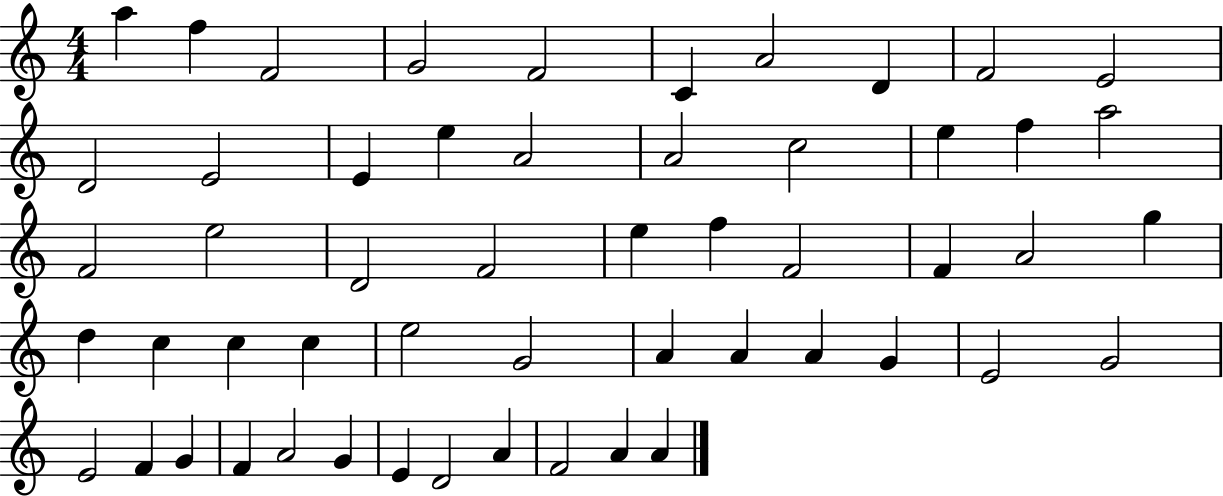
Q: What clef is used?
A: treble